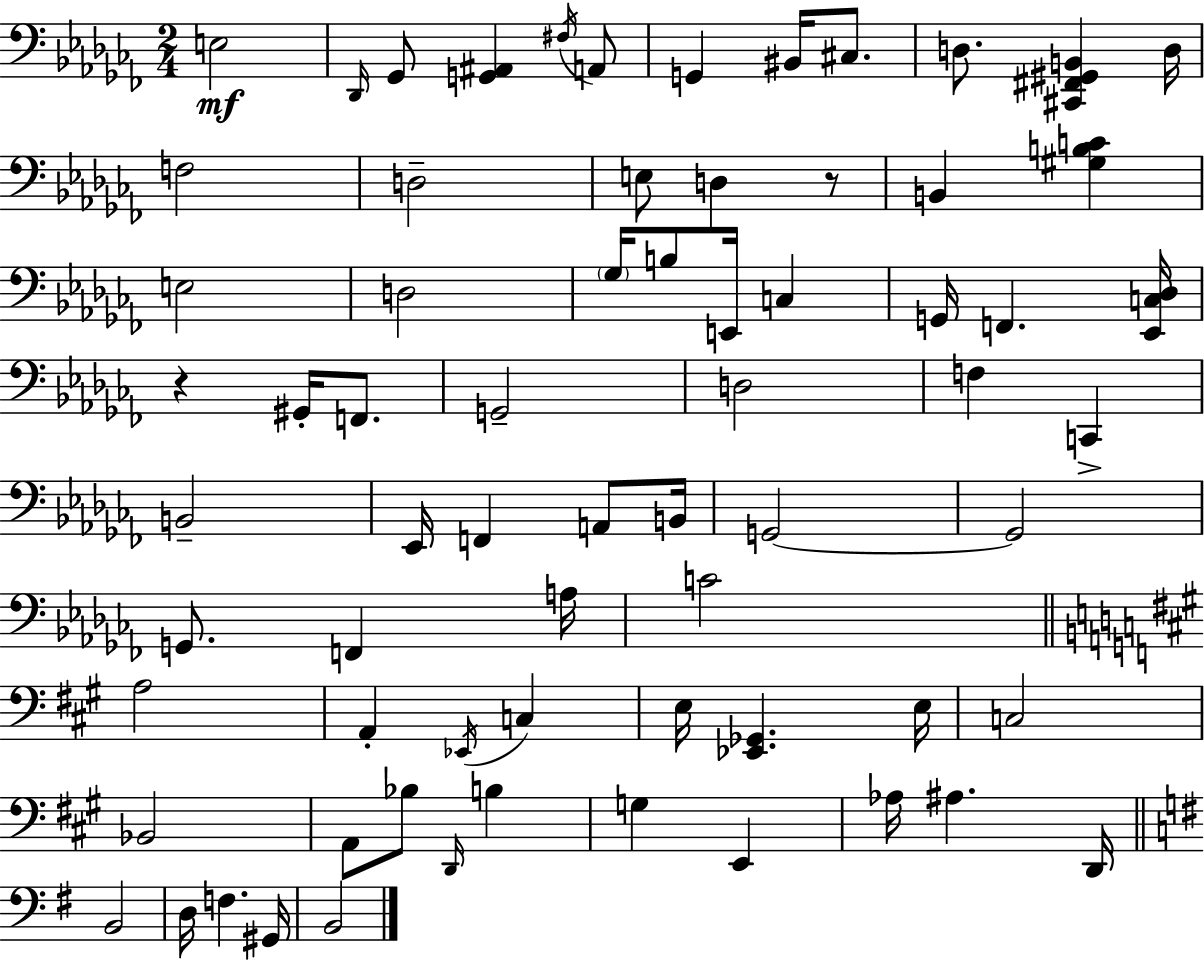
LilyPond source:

{
  \clef bass
  \numericTimeSignature
  \time 2/4
  \key aes \minor
  e2\mf | \grace { des,16 } ges,8 <g, ais,>4 \acciaccatura { fis16 } a,8 | g,4 bis,16 cis8. | d8. <cis, fis, gis, b,>4 d16 | \break f2 | d2-- | e8 d4 r8 | b,4 <gis b c'>4 | \break e2 | d2 | \parenthesize ges16 b8 e,16 c4 | g,16 f,4. <ees, c des>16 | \break r4 gis,16-. f,8. | g,2-- | d2 | f4 c,4-> | \break b,2-- | ees,16 f,4 a,8 b,16 | g,2~ | g,2 | \break g,8. f,4 a16 | c'2 | \bar "||" \break \key a \major a2 | a,4-. \acciaccatura { ees,16 } c4 | e16 <ees, ges,>4. e16 | c2 | \break bes,2 | a,8 bes8 \grace { d,16 } b4 | g4 e,4 | aes16 ais4. d,16 | \break \bar "||" \break \key g \major b,2 | d16 f4. gis,16 | b,2 | \bar "|."
}